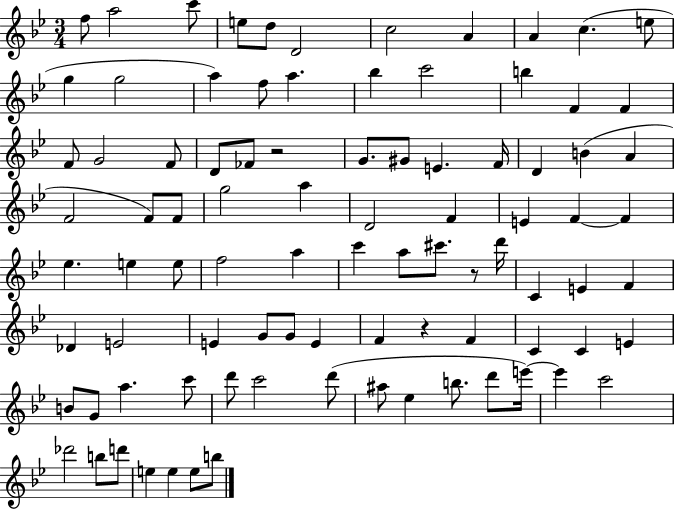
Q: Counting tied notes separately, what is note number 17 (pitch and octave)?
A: Bb5